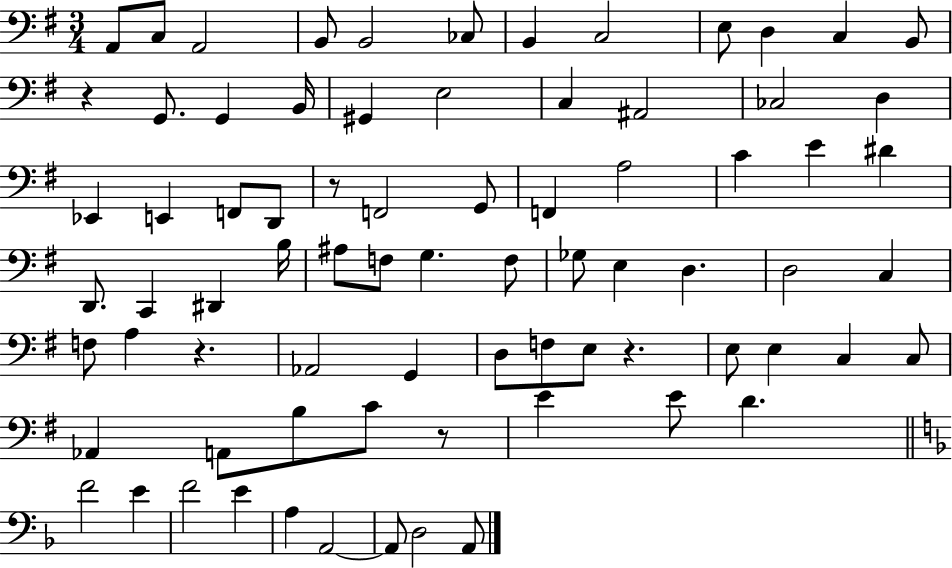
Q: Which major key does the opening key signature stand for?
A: G major